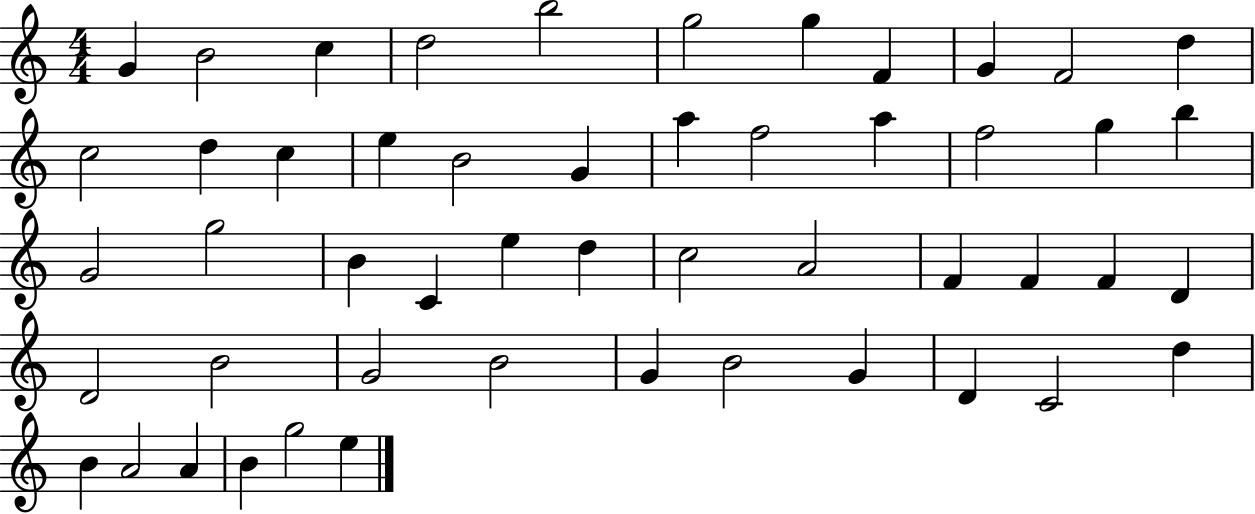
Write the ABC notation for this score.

X:1
T:
M:4/4
L:1/8
K:C
G2 B4 c2 | d4 b4 | g4 g2 F2 | G2 F4 d2 |
c4 d2 c2 | e2 B4 G2 | a2 f4 a2 | f4 g2 b2 |
G4 g4 | B2 C2 e2 d2 | c4 A4 | F2 F2 F2 D2 |
D4 B4 | G4 B4 | G2 B4 G2 | D2 C4 d2 |
B2 A4 A2 | B2 g4 e2 |]